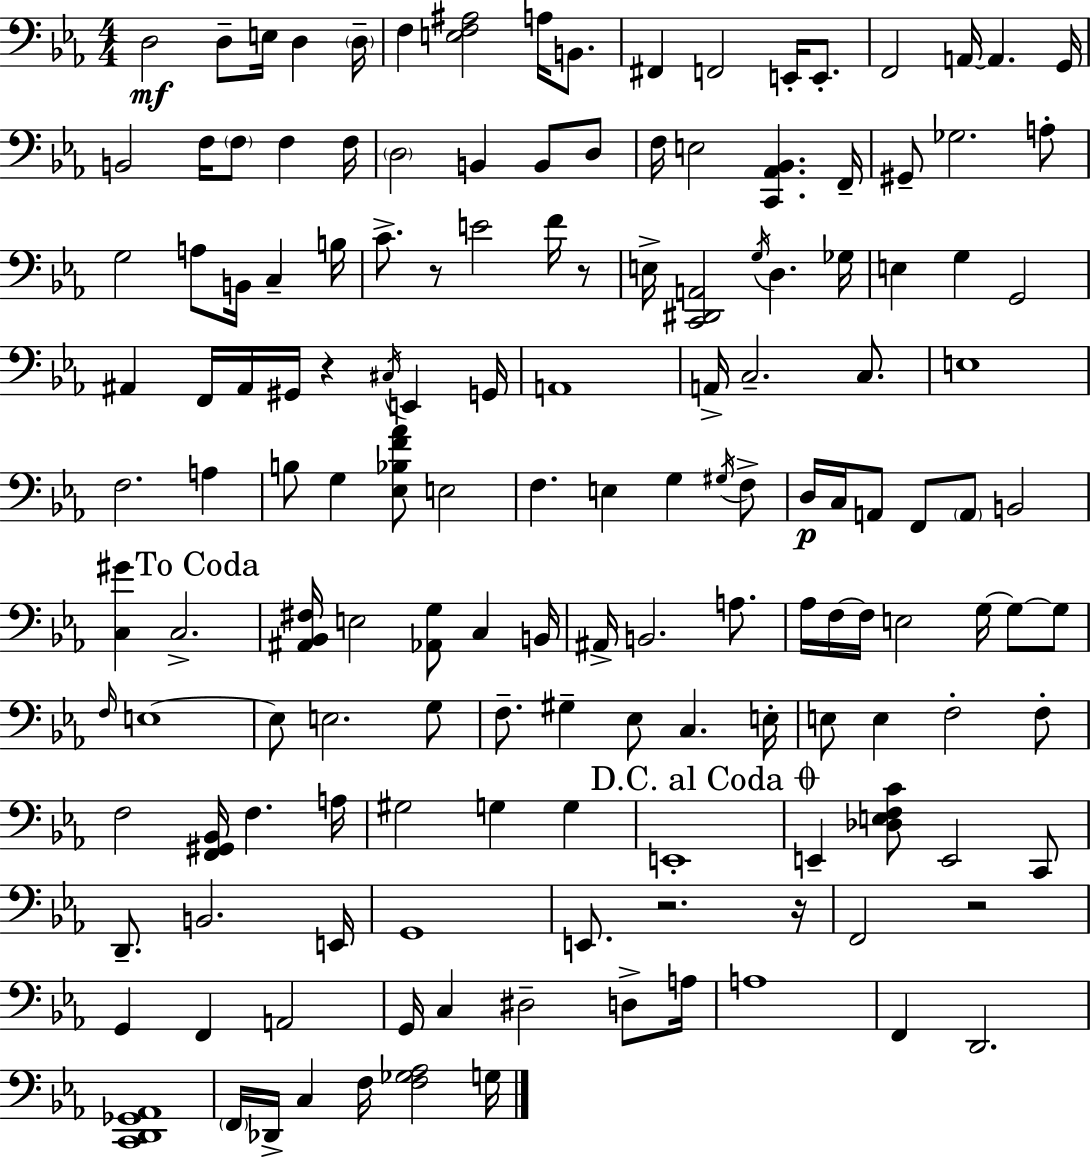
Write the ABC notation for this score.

X:1
T:
M:4/4
L:1/8
K:Eb clef=bass
!mf!D,4 !tenuto!D, =E,/2 D,2 !tenuto!D,/2 | F,2 [=E,F,^A,]4 =A,/2 =B,,3/2 | ^F,,2 =F,,4 .=E,,/2 .=E,,3/2 | F,,4 =A,,/2- =A,,3 G,,/2 |
=B,,4 F,/2 F, F,2 F,/2 | D,4 =B,,2 =B,, D, | F,/2 =E,4 [C,,A,,B,,]3 !tenuto!F,,/2 | !tenuto!^G,, _G,6 .=A, |
G,4 =A, =B,,/2 !tenuto!C,2 =B,/2 | !accent!C3/2 z =E4 F/2 z | !accent!=E,/2 [C,,^D,,=A,,]4 {/G,/2} =D,3 _G,/2 | =E,2 G,2 G,,4 |
^A,,2 F,,/2 ^A,,/2 ^G,,/2 z2 {/^C,/2} =E,,2 =G,,/2 | =A,,8 | !accent!=A,,/2 !tenuto!C,6 C,3/2 | =E,8 |
F,6 =A,2 | =B, G,2 [E,_B,FA] =E,4 | F,3 =E,2 G,2 {/^G,/2} !accent!F, | !p!D,/2 C,/2 =A,, F,, =A,, =B,,4 |
[C,^G]2 !accent!C,6 "^To Coda"| [^A,,B,,^F,]/2 =E,4 [_A,,G,] C,2 =B,,/2 | !accent!^A,,/2 =B,,6 =A,3/2 | A,/2 F,/2- F,/2 =E,4 G,/2- G,- G, |
{F,/2} =E,8- | =E, =E,6 G, | !tenuto!F,3/2 !tenuto!^G,2 E, C,3 .=E,/2 | =E, =E,2 .F,4 .F, |
F,4 [F,,^G,,B,,]/2 F,3 =A,/2 | ^G,4 =G,2 =G,2 | .=E,,8 "^D.C. al Coda"| !coda!!tenuto!=E,,2 [_D,=E,F,C] =E,,4 C,, |
!tenuto!D,,3/2 =B,,6 =E,,/2 | G,,8 | =E,,3/2 z6 z/2 | F,,4 z4 |
G,,2 F,,2 =A,,4 | G,,/2 C,2 !tenuto!^D,4 !accent!=D, =A,/2 | =A,8 | F,,2 D,,6 |
[C,,D,,_G,,A,,]8 | F,,/2 !accent!_D,,/2 C,2 F,/2 [F,_G,A,]4 =G,/2 |]